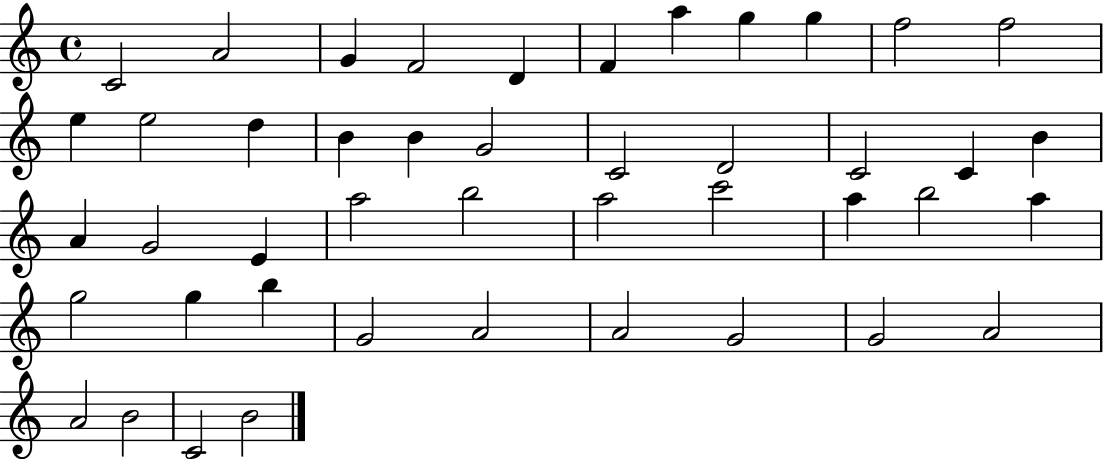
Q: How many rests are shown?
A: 0